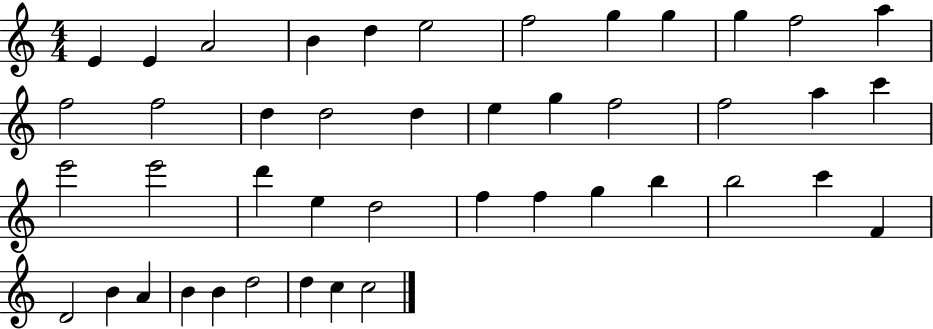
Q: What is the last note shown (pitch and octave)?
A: C5